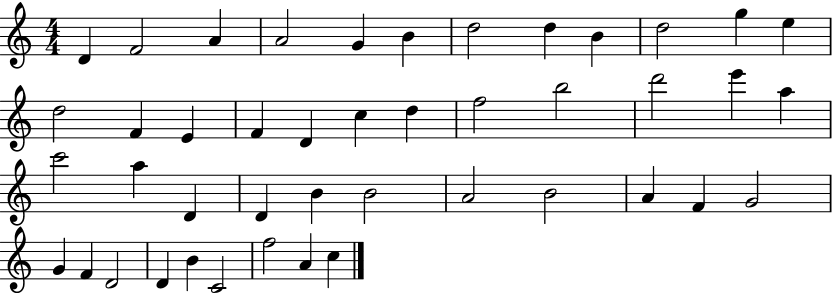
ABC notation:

X:1
T:
M:4/4
L:1/8
K:C
D2 F4 A2 | A4 G2 B2 | d4 d2 B2 | d4 g2 e2 |
d4 F2 E2 | F2 D2 c2 d2 | f4 b4 | d'4 e'2 a2 |
c'4 a2 D2 | D2 B2 B4 | A4 B4 | A2 F2 G4 |
G2 F2 D4 | D2 B2 C4 | f4 A2 c2 |]